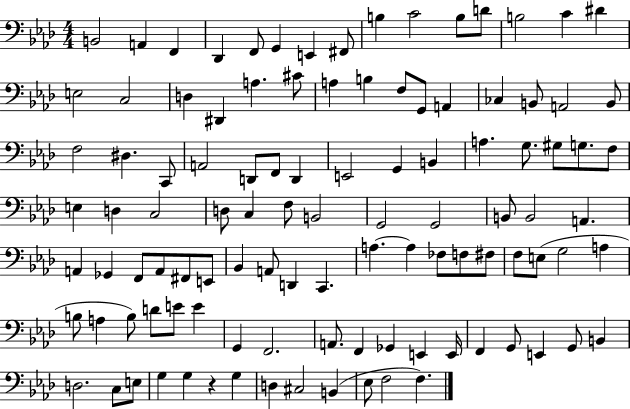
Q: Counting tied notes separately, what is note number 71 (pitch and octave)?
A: F3